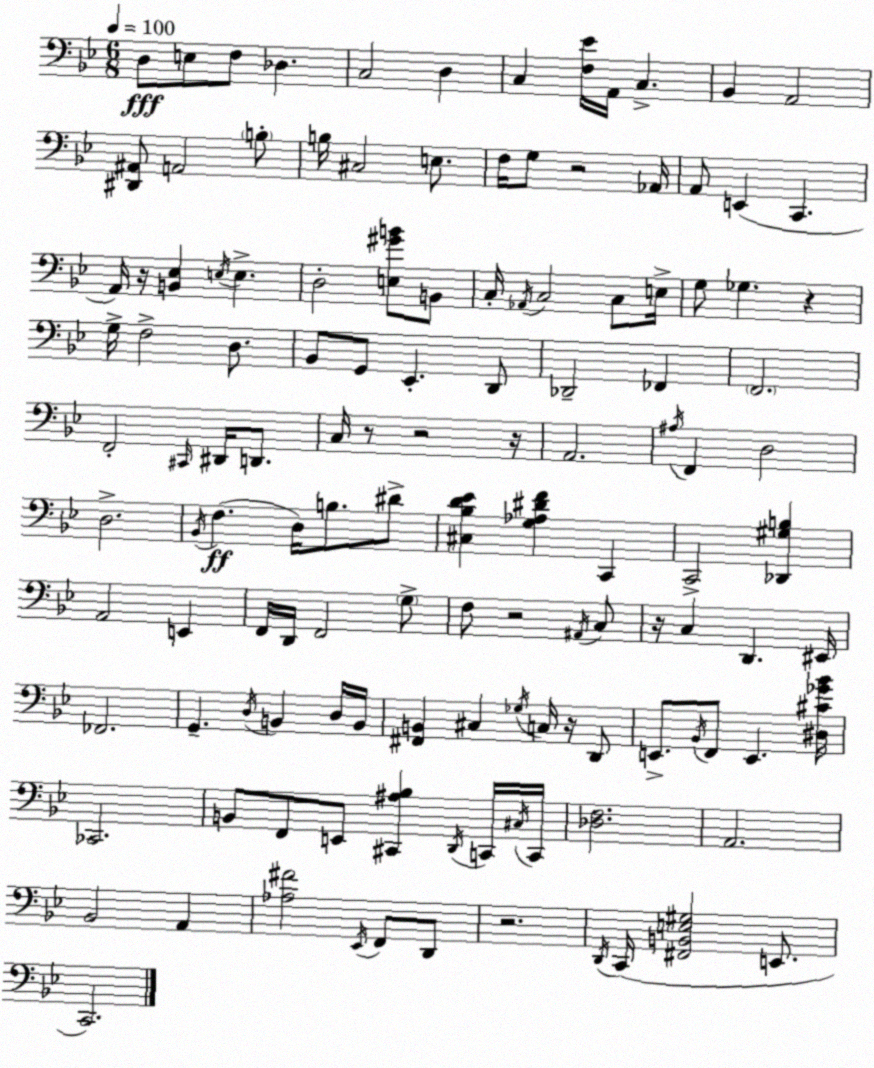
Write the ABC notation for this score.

X:1
T:
M:6/8
L:1/8
Q:1/4=100
K:Gm clef=bass
!fff!D, =E, F, _D,3 | C,4 D,2 | C,2 [F,E]/2 A,,/2 !accent!C,3 | B,,2 A,,4 |
[^D,,^A,,] =A,,4 .=B, | =B,/2 ^C,4 =E,3/2 | F,/2 G, z4 _A,,/2 | A,, (=E,,2 C,,3 |
A,,/2) z/2 [=B,,E,]2 {/=E,/2} !accent!=E,3 | .D,4 [=E,^G=B] =B,, | .C,/2 {/_A,,/2} C,4 C, !accent!=E,/2 | G, _G,3 z2 |
!accent!G,/2 !accent!F,4 D,3/2 | B,, G,, .E,,3 D,, | !tenuto!_D,,4 _F,,2 | F,,6 |
.F,,4 {^C,,/2} ^D,,/2 =D,,3/2 | C,/2 z z4 z/2 | A,,6 | {/^A,/2} F,,2 D,4 |
!accent!D,6 | {/B,,/2} (!ff!F,3 D,/2) =B,3/2 !accent!^D | [^C,B,DE]2 [G,_A,^DF]2 =C,,2 | !accent!C,,4 [_D,,^G,=B,]2 |
A,,4 =E,,2 | F,,/2 D,,/2 F,,4 !accent!G, | F, z4 {/^A,,/2} C, | z/2 C,2 D,,3 ^E,,/2 |
_F,,6 | !tenuto!G,,3 {/D,/2} =B,,2 D,/2 =B,,/2 | [^F,,=B,,]2 ^C,2 {/_G,/2} =C,/2 z/2 D,, | !accent!=E,,3/2 {/B,,/2} F,, =E,,3 [^D,^C_GB]/2 |
_C,,6 | =B,, F,, =E,, [^C,,^A,_B,]2 {/D,,/2} =C,,/2 {/^C,/2} =C,,/2 | [_D,F,]6 | A,,6 |
B,,4 A,,2 | [_A,^F]4 {/E,,/2} =F,, D,, | z6 | {/D,,/2} (C,,/2 [^F,,=B,,=E,^G,]4 =E,,3/2 |
C,,6) |]